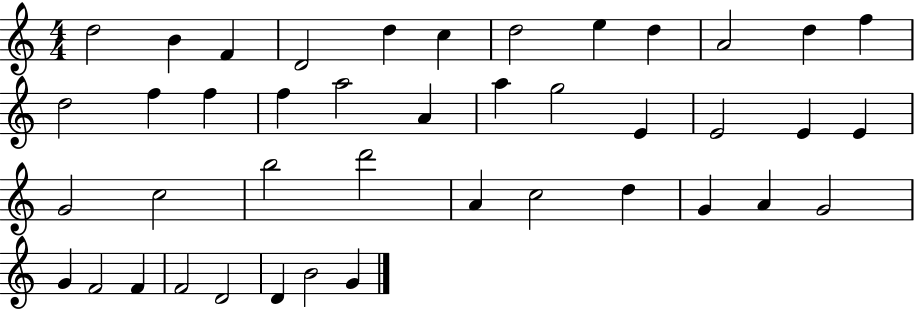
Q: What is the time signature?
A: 4/4